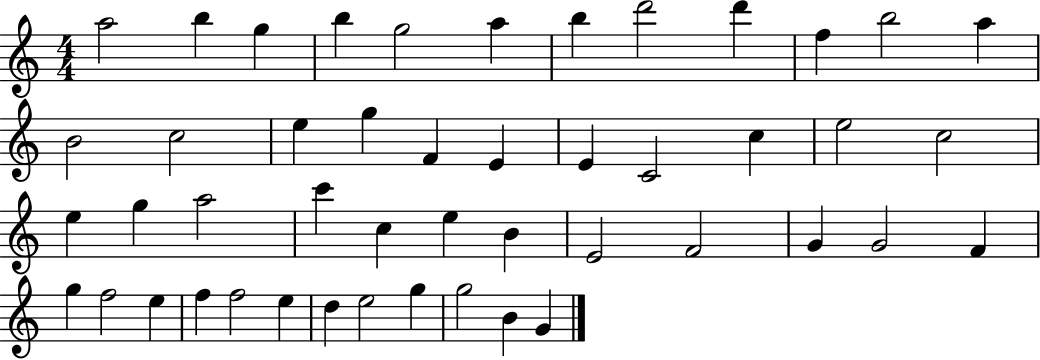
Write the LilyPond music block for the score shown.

{
  \clef treble
  \numericTimeSignature
  \time 4/4
  \key c \major
  a''2 b''4 g''4 | b''4 g''2 a''4 | b''4 d'''2 d'''4 | f''4 b''2 a''4 | \break b'2 c''2 | e''4 g''4 f'4 e'4 | e'4 c'2 c''4 | e''2 c''2 | \break e''4 g''4 a''2 | c'''4 c''4 e''4 b'4 | e'2 f'2 | g'4 g'2 f'4 | \break g''4 f''2 e''4 | f''4 f''2 e''4 | d''4 e''2 g''4 | g''2 b'4 g'4 | \break \bar "|."
}